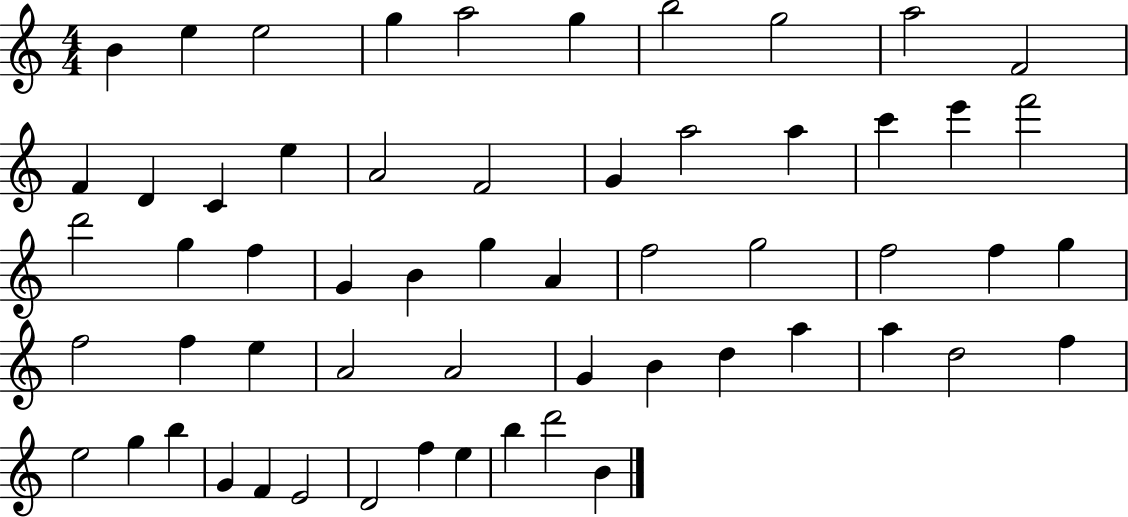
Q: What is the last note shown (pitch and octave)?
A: B4